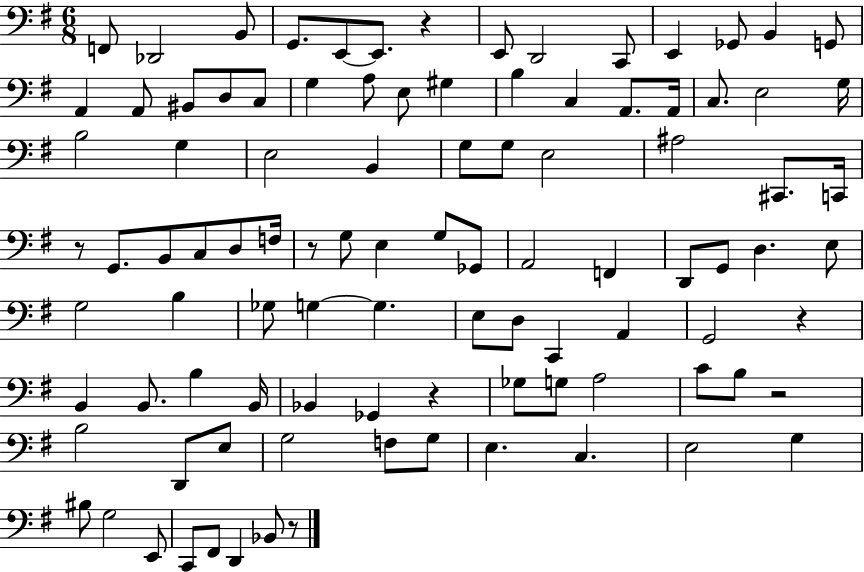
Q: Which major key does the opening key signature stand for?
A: G major